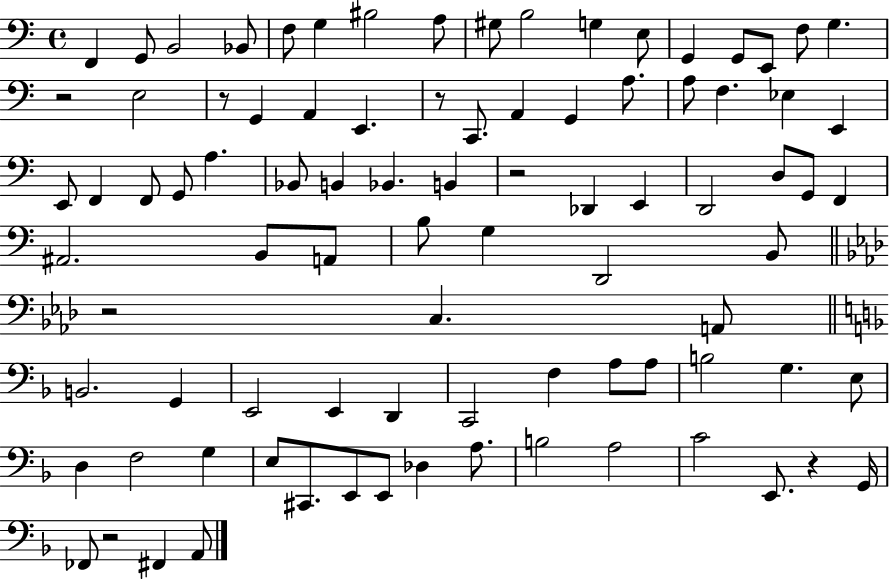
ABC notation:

X:1
T:
M:C
L:1/8
K:C clef=bass
F,,2 G,, B,,4 _B,, | F, G,2 ^B,4 A, | ^G, B,4 =G,2 E, | G,,2 G,, E,, F, G,3 |
z4 E,4 | z G,,2 A,,2 E,,3 | z C,,3/2 A,,2 G,,2 A,3/2 | A, F,3 _E,2 =E,,2 |
E,, F,,2 F,, G,, A,3 | _B,, =B,,2 _B,,3 =B,,2 | z4 _D,,2 E,,2 | D,,4 D, G,, F,,2 |
^A,,6 B,, =A,, | B, G,2 D,,4 B,, ||
K:Ab clef=bass
z4 C,3 =A,, ||
K:F clef=bass
=B,,6 G,,2 | E,,4 E,,2 D,,2 | C,,4 F,2 A, A, | =B,4 G,3 E, |
D,2 F,4 G,2 | E, ^C,,3/2 E,, E,, _D,2 A,3/2 | =B,4 A,4 | C4 E,,3/2 z2 G,,/2 |
_F,, z4 ^F,,2 A,, |]